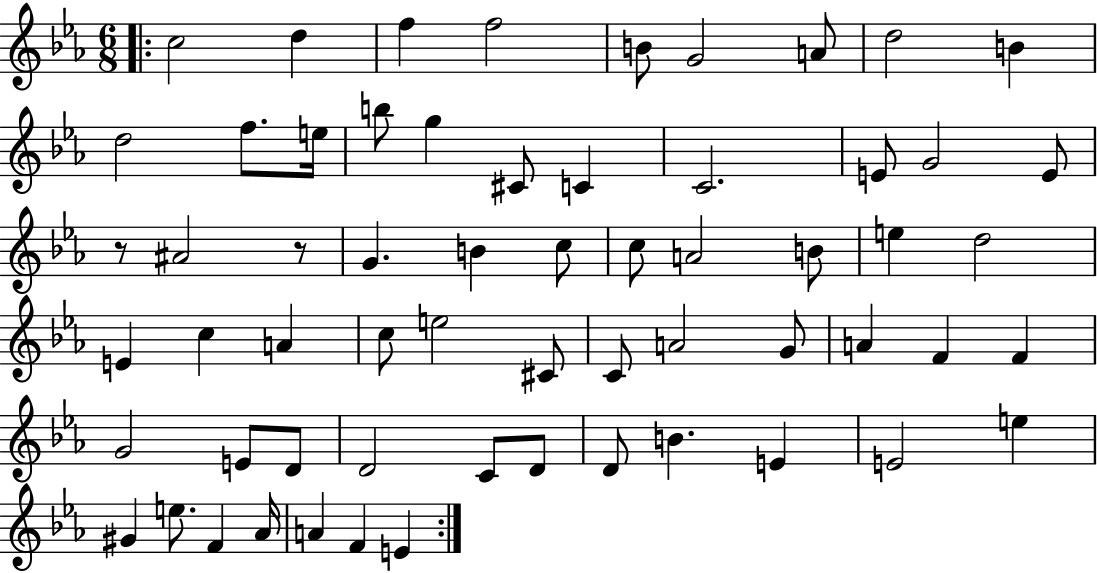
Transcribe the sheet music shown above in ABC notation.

X:1
T:
M:6/8
L:1/8
K:Eb
|: c4 d2 | f2 f4 | =B G4 =A | d4 =B2 |
d4 f3/2 =e/2 | =b g2 ^C =C2 | C6 | =E G4 =E |
z ^A4 z | G3 =B2 c | c =A4 =B | =e2 d4 |
=E2 c2 =A2 | c =e4 ^C | C =A4 G | =A2 F2 F2 |
G4 =E D | D4 C D | D =B3 =E2 | =E4 =e2 |
^G2 =e3/2 F2 A/2 | =A2 F2 =E2 :|